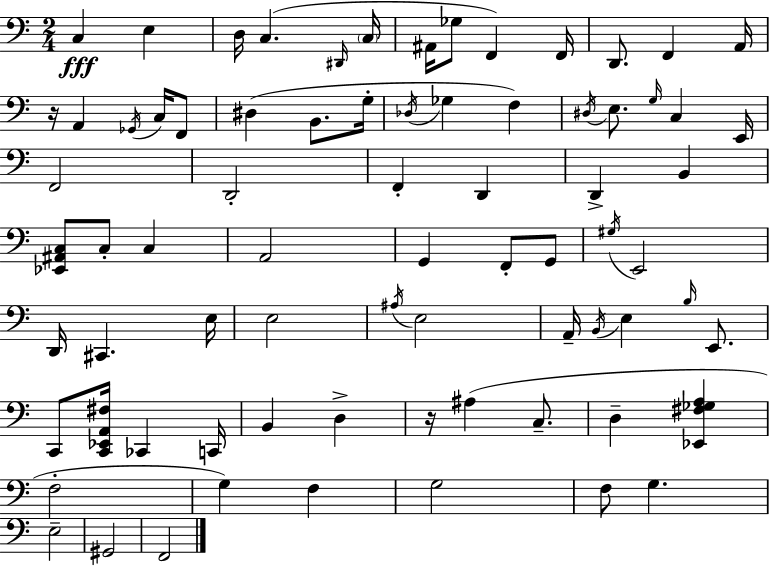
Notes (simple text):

C3/q E3/q D3/s C3/q. {D#2/s} C3/s A#2/s Gb3/e F2/q F2/s D2/e. F2/q A2/s R/s A2/q {Gb2/s} C3/s F2/e D#3/q B2/e. G3/s {Db3/s} Gb3/q F3/q {D#3/s} E3/e. {G3/s} C3/q E2/s F2/h D2/h F2/q D2/q D2/q B2/q [Eb2,A#2,C3]/e C3/e C3/q A2/h G2/q F2/e G2/e {G#3/s} E2/h D2/s C#2/q. E3/s E3/h {A#3/s} E3/h A2/s {B2/s} E3/q {B3/s} E2/e. C2/e [C2,Eb2,A2,F#3]/s Cb2/q C2/s B2/q D3/q R/s A#3/q C3/e. D3/q [Eb2,F#3,Gb3,A3]/q F3/h G3/q F3/q G3/h F3/e G3/q. E3/h G#2/h F2/h